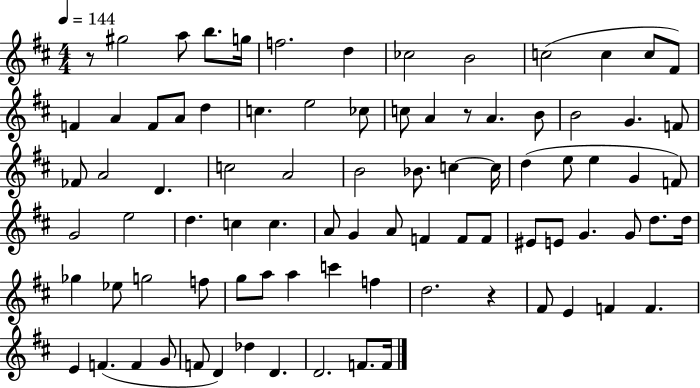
{
  \clef treble
  \numericTimeSignature
  \time 4/4
  \key d \major
  \tempo 4 = 144
  r8 gis''2 a''8 b''8. g''16 | f''2. d''4 | ces''2 b'2 | c''2( c''4 c''8 fis'8) | \break f'4 a'4 f'8 a'8 d''4 | c''4. e''2 ces''8 | c''8 a'4 r8 a'4. b'8 | b'2 g'4. f'8 | \break fes'8 a'2 d'4. | c''2 a'2 | b'2 bes'8. c''4~ c''16 | d''4( e''8 e''4 g'4 f'8) | \break g'2 e''2 | d''4. c''4 c''4. | a'8 g'4 a'8 f'4 f'8 f'8 | eis'8 e'8 g'4. g'8 d''8. d''16 | \break ges''4 ees''8 g''2 f''8 | g''8 a''8 a''4 c'''4 f''4 | d''2. r4 | fis'8 e'4 f'4 f'4. | \break e'4 f'4.( f'4 g'8 | f'8 d'4) des''4 d'4. | d'2. f'8. f'16 | \bar "|."
}